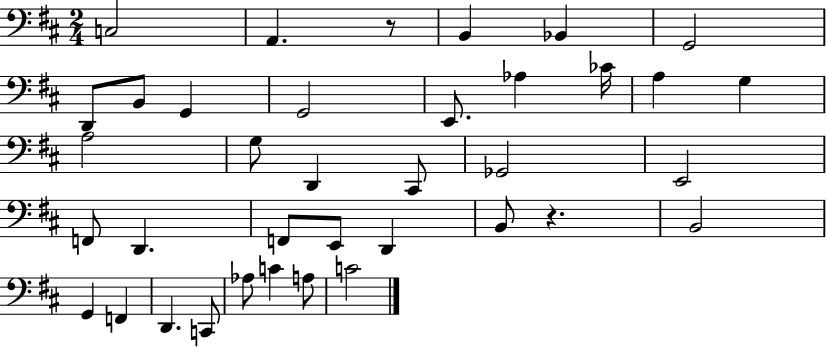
{
  \clef bass
  \numericTimeSignature
  \time 2/4
  \key d \major
  c2 | a,4. r8 | b,4 bes,4 | g,2 | \break d,8 b,8 g,4 | g,2 | e,8. aes4 ces'16 | a4 g4 | \break a2 | g8 d,4 cis,8 | ges,2 | e,2 | \break f,8 d,4. | f,8 e,8 d,4 | b,8 r4. | b,2 | \break g,4 f,4 | d,4. c,8 | aes8 c'4 a8 | c'2 | \break \bar "|."
}